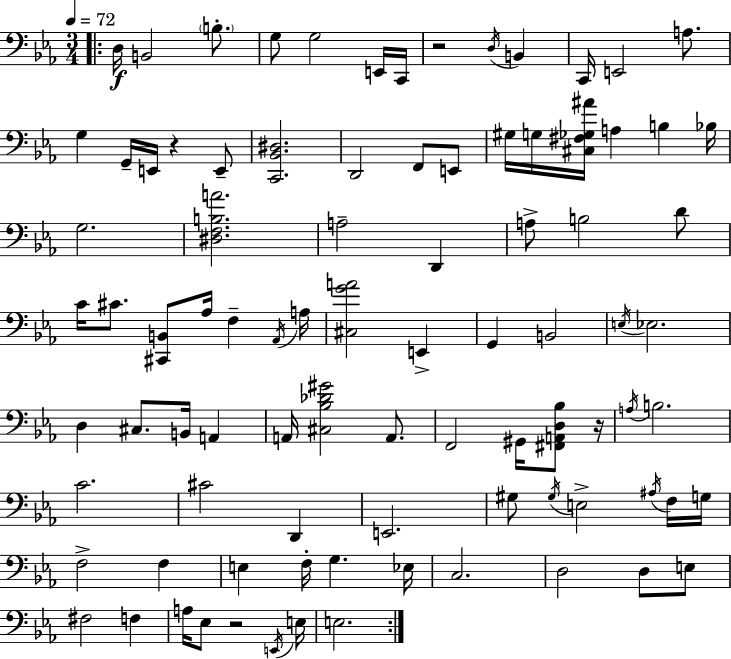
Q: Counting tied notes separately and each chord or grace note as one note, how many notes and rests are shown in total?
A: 89